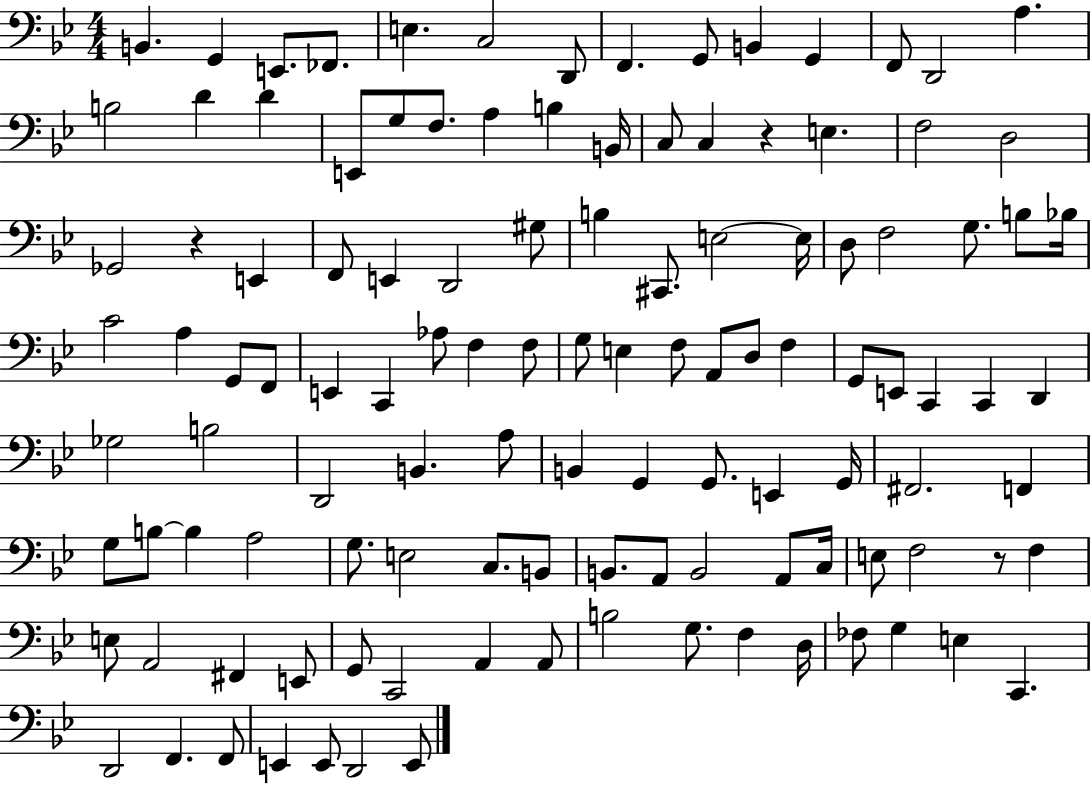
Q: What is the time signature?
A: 4/4